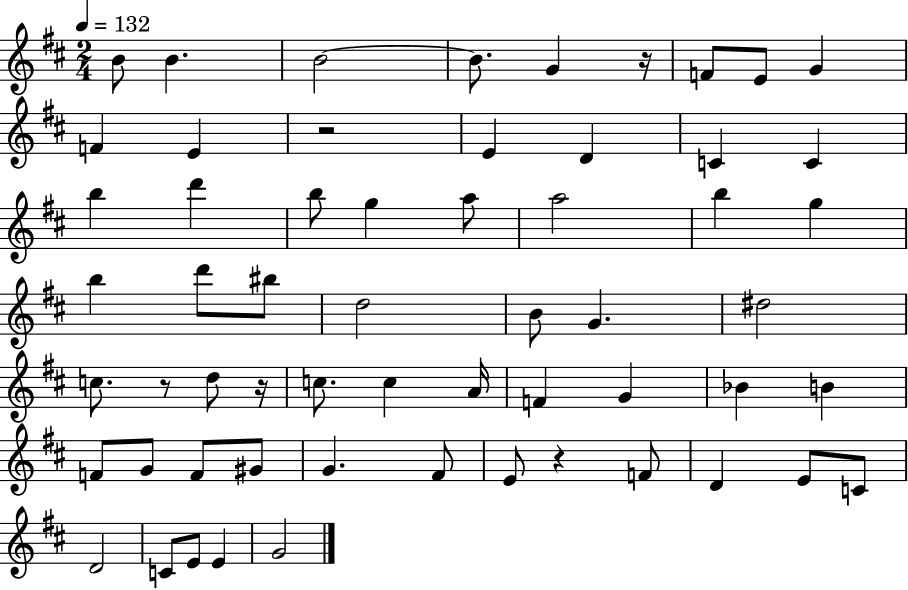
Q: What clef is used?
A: treble